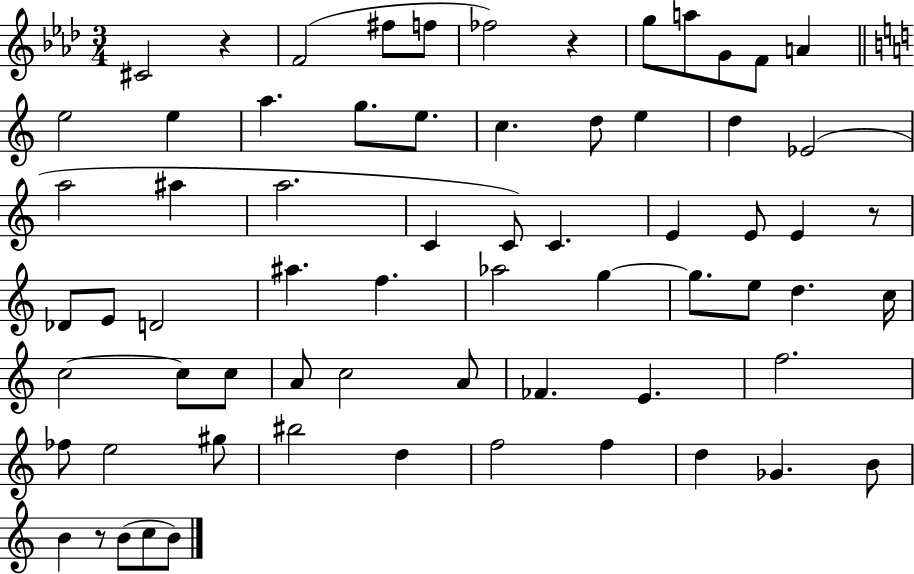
{
  \clef treble
  \numericTimeSignature
  \time 3/4
  \key aes \major
  cis'2 r4 | f'2( fis''8 f''8 | fes''2) r4 | g''8 a''8 g'8 f'8 a'4 | \break \bar "||" \break \key a \minor e''2 e''4 | a''4. g''8. e''8. | c''4. d''8 e''4 | d''4 ees'2( | \break a''2 ais''4 | a''2. | c'4 c'8) c'4. | e'4 e'8 e'4 r8 | \break des'8 e'8 d'2 | ais''4. f''4. | aes''2 g''4~ | g''8. e''8 d''4. c''16 | \break c''2~ c''8 c''8 | a'8 c''2 a'8 | fes'4. e'4. | f''2. | \break fes''8 e''2 gis''8 | bis''2 d''4 | f''2 f''4 | d''4 ges'4. b'8 | \break b'4 r8 b'8( c''8 b'8) | \bar "|."
}